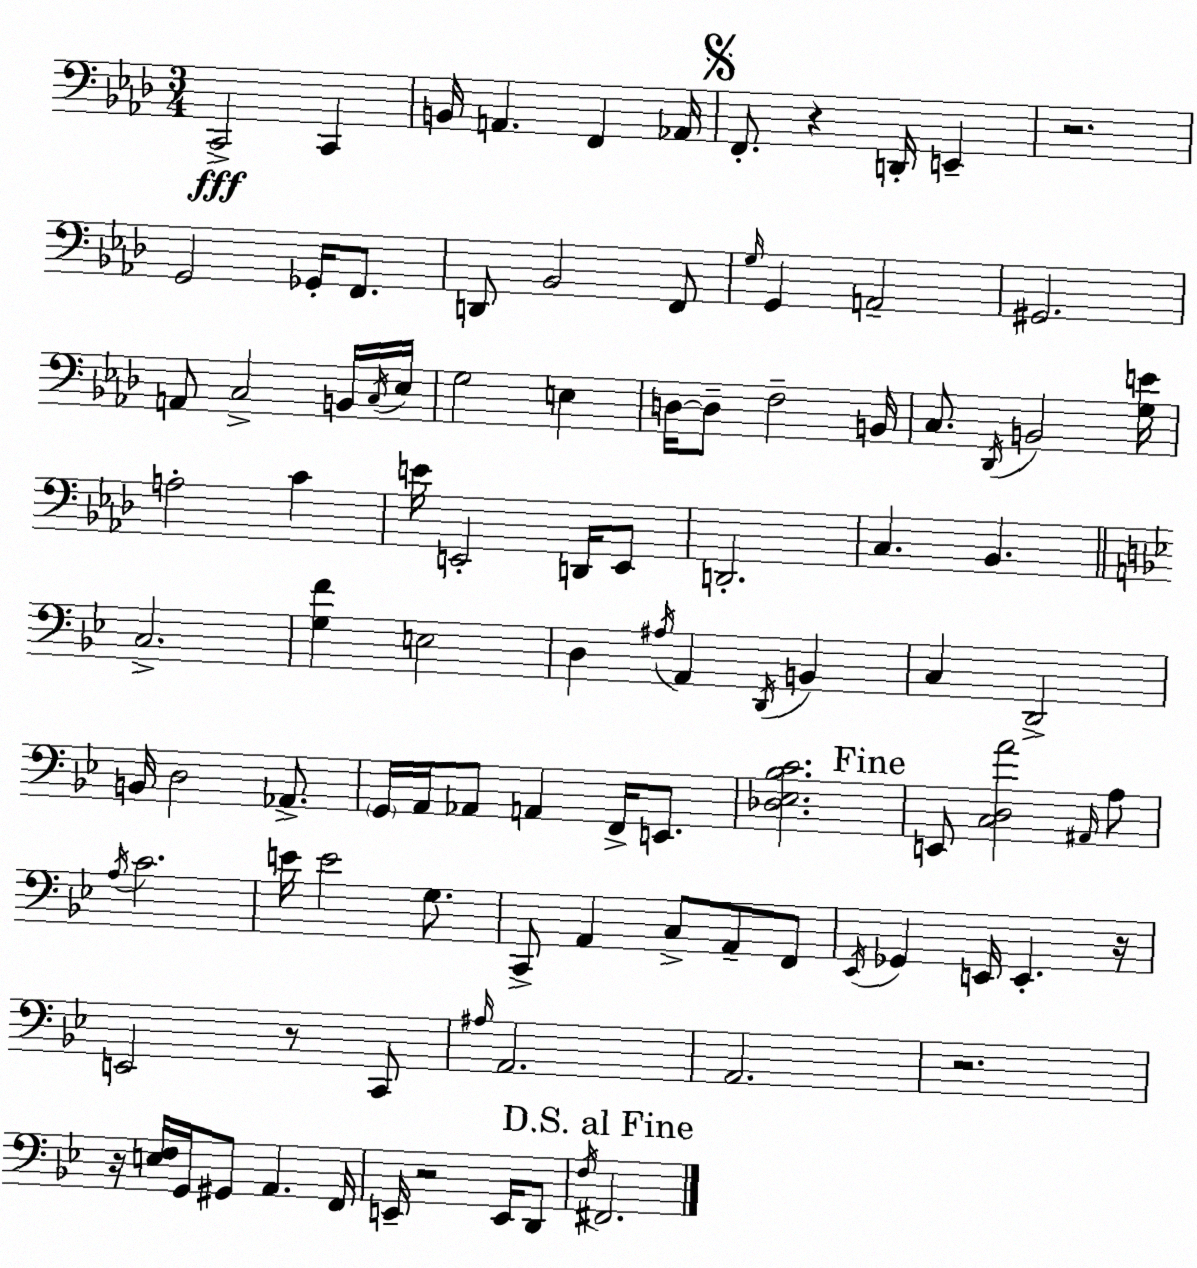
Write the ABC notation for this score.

X:1
T:
M:3/4
L:1/8
K:Ab clef=bass
!fff!!accent!C,,4 C,,2 | =B,,/2 =A,,3 F,,2 _A,,/2 !segno!| .F,,3/2 z2 .=D,,/2 !tenuto!=E,,2 | z6 |
G,,4 ._G,,/2 F,,3/2 | =D,, B,,4 F,, | {G,/2} G,,2 !tenuto!=A,,4 | ^G,,6 |
=A,, !accent!C,4 =B,,/2 {/C,/2} E,/2 | G,4 =E,2 | =D,/2- !tenuto!=D, !tenuto!F,4 =B,,/2 | C,3/2 {/D,,/2} =B,,4 [G,=E]/2 |
.=A,4 C2 | =E/2 .=E,,4 =D,,/2 =E,, | .=D,,6 | C,3 B,,3 ||
K:Gm clef=bass
!accent!C,6 | [G,F]2 =E,4 | D,2 {/^A,/2} =A,,2 {/D,,/2} =B,,2 | C,2 !accent!D,,4 |
=B,,/2 D,4 !accent!_A,,3/2 | G,,/2 A,,/2 _A,, =A,,2 !accent!F,,/2 =E,,3/2 | [_D,E,B,C]6 "^Fine"| =E,, [C,D,A]4 {^A,,/2} =A, |
{/A,/2} C6 | =E/2 =E4 G,3/2 | !accent!C,, A,,2 !accent!C, !tenuto!A,, F,, | {/E,,/2} _G,,2 =E,,/2 .=E,,3 z/2 |
=E,,4 z C,, | {^A,/2} =A,,6 | A,,6 | z6 |
z/2 [=E,F,]/2 G,,/2 ^G,, A,,3 F,,/2 | !tenuto!=E,,/2 z4 =E,,/2 D,, | {/F,/2} ^F,,6 "^D.S. al Fine"|]